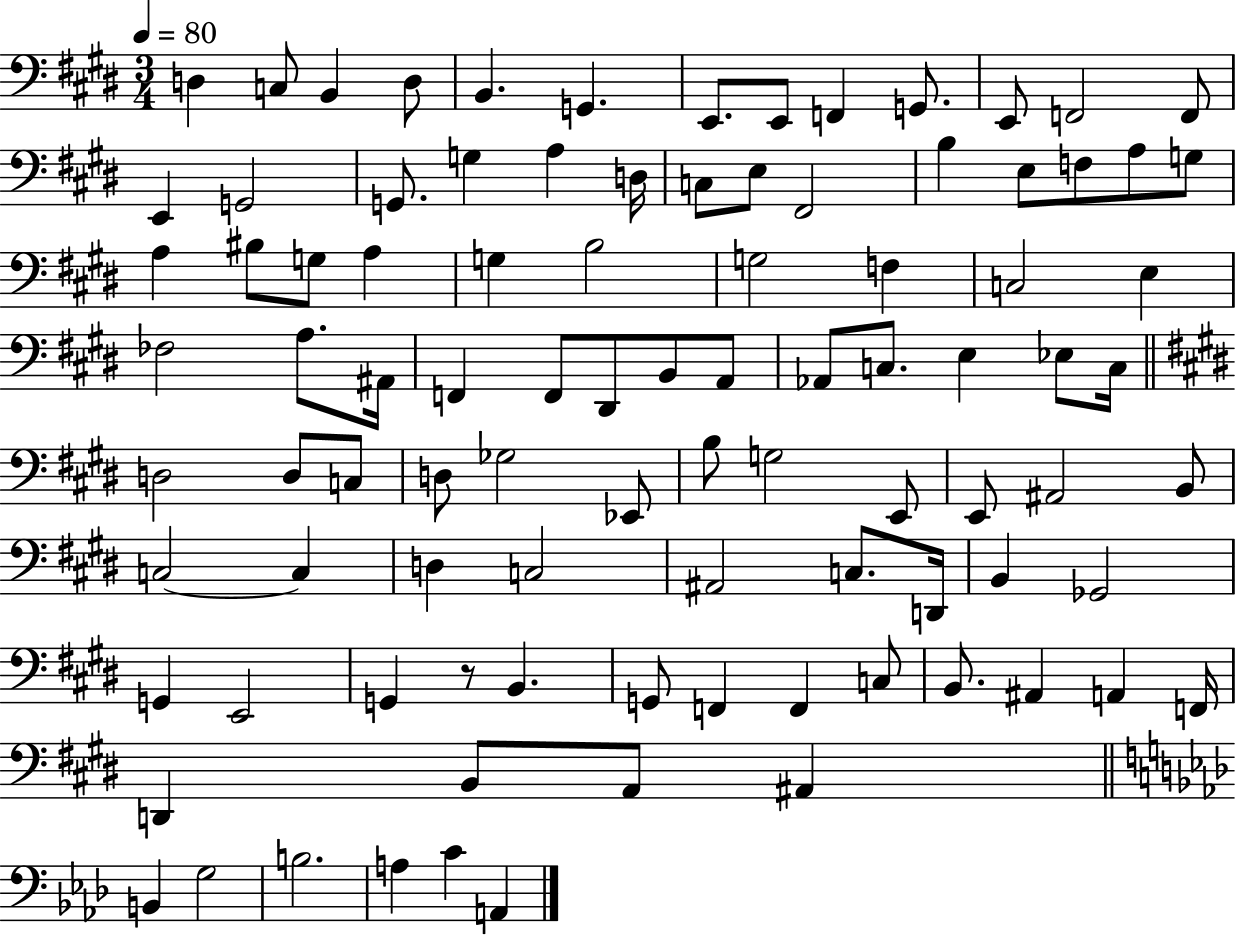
X:1
T:
M:3/4
L:1/8
Q:1/4=80
K:E clef=bass
=D,2 =C, B,,2 =D, | B,,3 =G,,3 | E,,3/2 E,, =F,,2 =G,,3/2 | E,, =F,,4 =F,, |
E,,2 =G,,4 | =G,,3/2 =G,2 A,2 =D,/2 | =C, E, F,,4 | B,2 E, =F, A, =G, |
A,2 ^B, =G, A,2 | =G,2 B,4 | =G,4 =F,2 | =C,4 E,2 |
_F,4 A,3/2 ^A,,/2 | =F,,2 =F,, D,, B,, A,, | _A,, =C,3/2 E,2 _E, =C,/2 ||
K:E clef=bass
=D,4 =D, =C, | =D, _G,4 _E,, | B, =G,4 E,, | E,, ^A,,4 B,, |
=C,4- =C,2 | =D,2 =C,4 | ^A,,4 =C,3/2 =D,,/2 | B,,2 _G,,4 |
=G,,2 E,,4 | =G,,2 z B,,3 | =G,, =F,,2 =F,,2 =C, | B,,3/2 ^A,,2 =A,,2 =F,,/2 |
=D,,2 B,, A,, ^A,,2 ||
K:Ab clef=bass
=B,,2 G,4 | =B,6 | =A,2 C2 =A,,2 |]